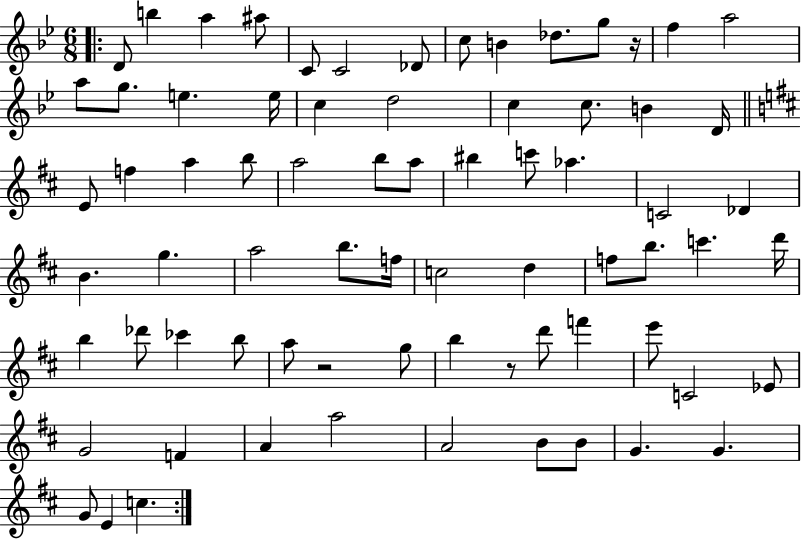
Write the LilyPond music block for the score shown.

{
  \clef treble
  \numericTimeSignature
  \time 6/8
  \key bes \major
  \repeat volta 2 { \bar ".|:" d'8 b''4 a''4 ais''8 | c'8 c'2 des'8 | c''8 b'4 des''8. g''8 r16 | f''4 a''2 | \break a''8 g''8. e''4. e''16 | c''4 d''2 | c''4 c''8. b'4 d'16 | \bar "||" \break \key b \minor e'8 f''4 a''4 b''8 | a''2 b''8 a''8 | bis''4 c'''8 aes''4. | c'2 des'4 | \break b'4. g''4. | a''2 b''8. f''16 | c''2 d''4 | f''8 b''8. c'''4. d'''16 | \break b''4 des'''8 ces'''4 b''8 | a''8 r2 g''8 | b''4 r8 d'''8 f'''4 | e'''8 c'2 ees'8 | \break g'2 f'4 | a'4 a''2 | a'2 b'8 b'8 | g'4. g'4. | \break g'8 e'4 c''4. | }
}